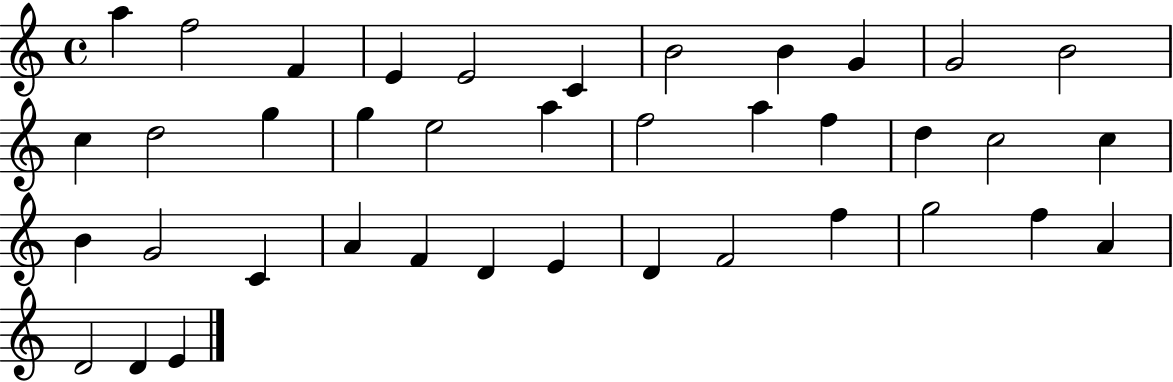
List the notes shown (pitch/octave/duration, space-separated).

A5/q F5/h F4/q E4/q E4/h C4/q B4/h B4/q G4/q G4/h B4/h C5/q D5/h G5/q G5/q E5/h A5/q F5/h A5/q F5/q D5/q C5/h C5/q B4/q G4/h C4/q A4/q F4/q D4/q E4/q D4/q F4/h F5/q G5/h F5/q A4/q D4/h D4/q E4/q